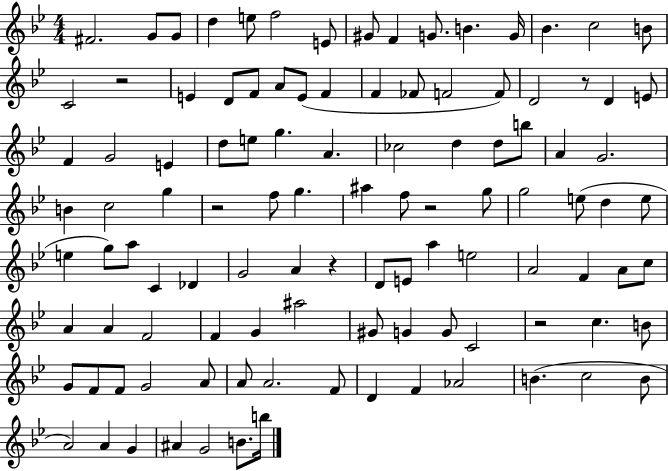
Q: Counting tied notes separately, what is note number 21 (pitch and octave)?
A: E4